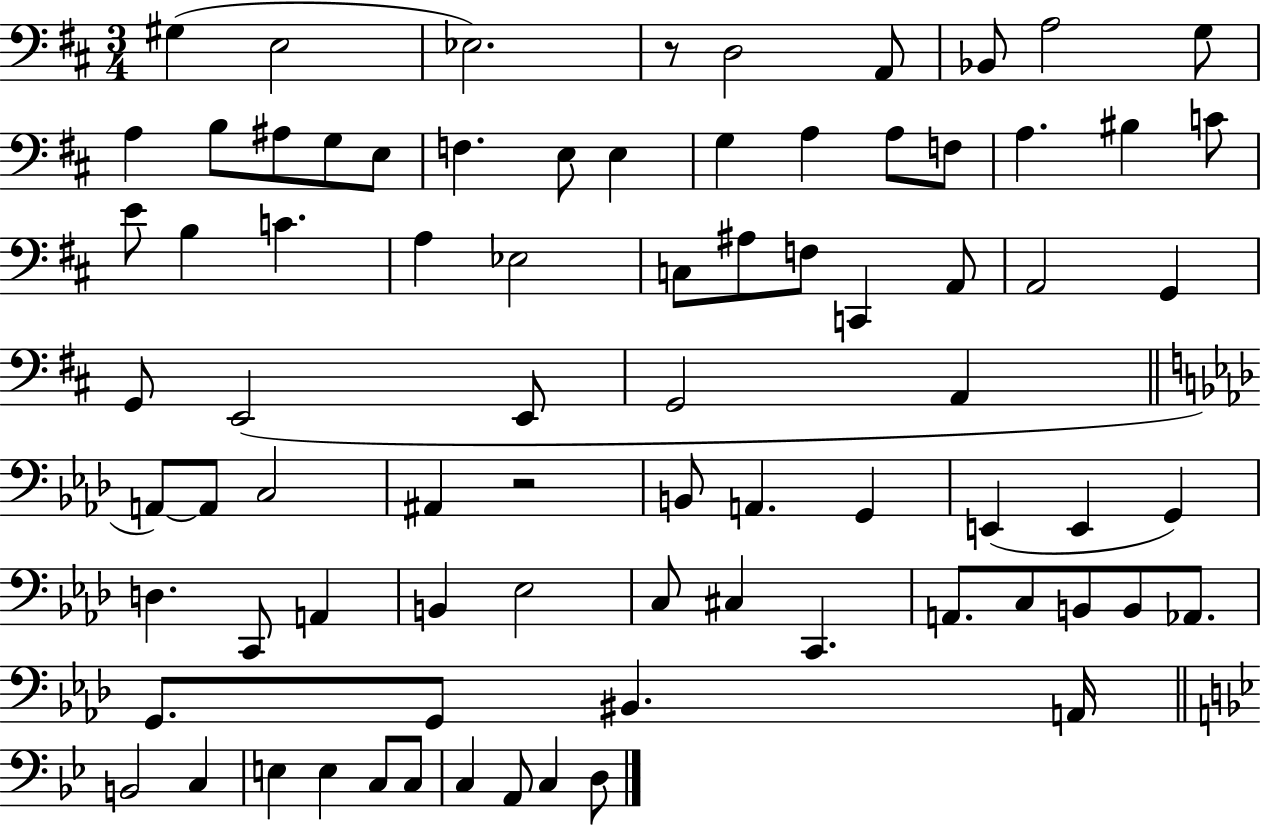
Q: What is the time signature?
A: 3/4